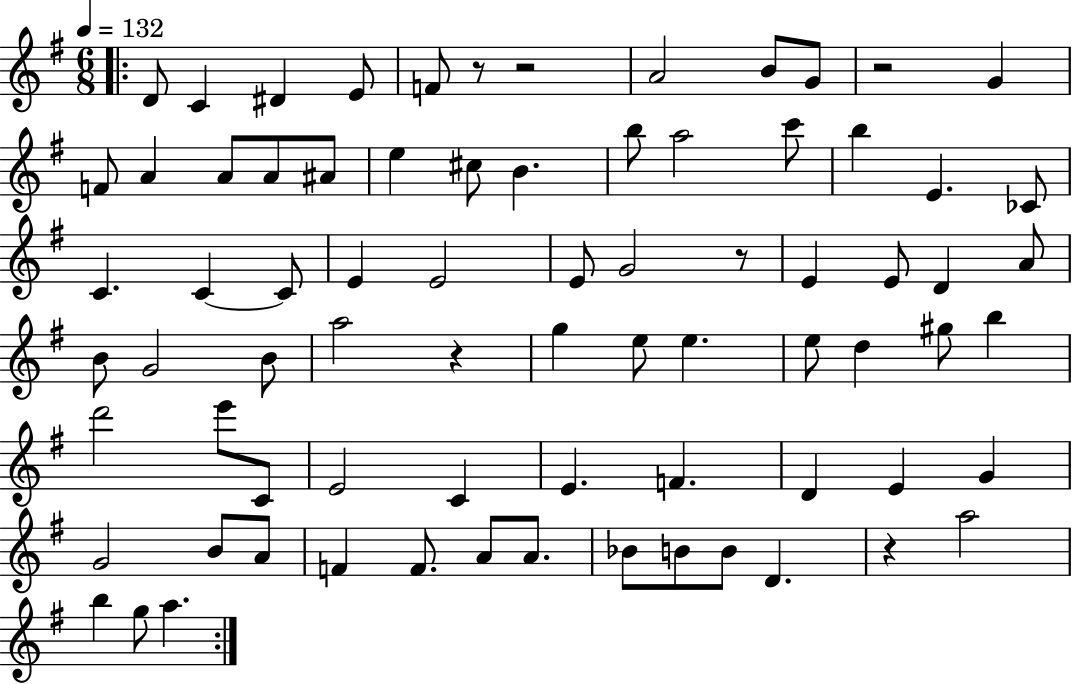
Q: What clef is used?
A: treble